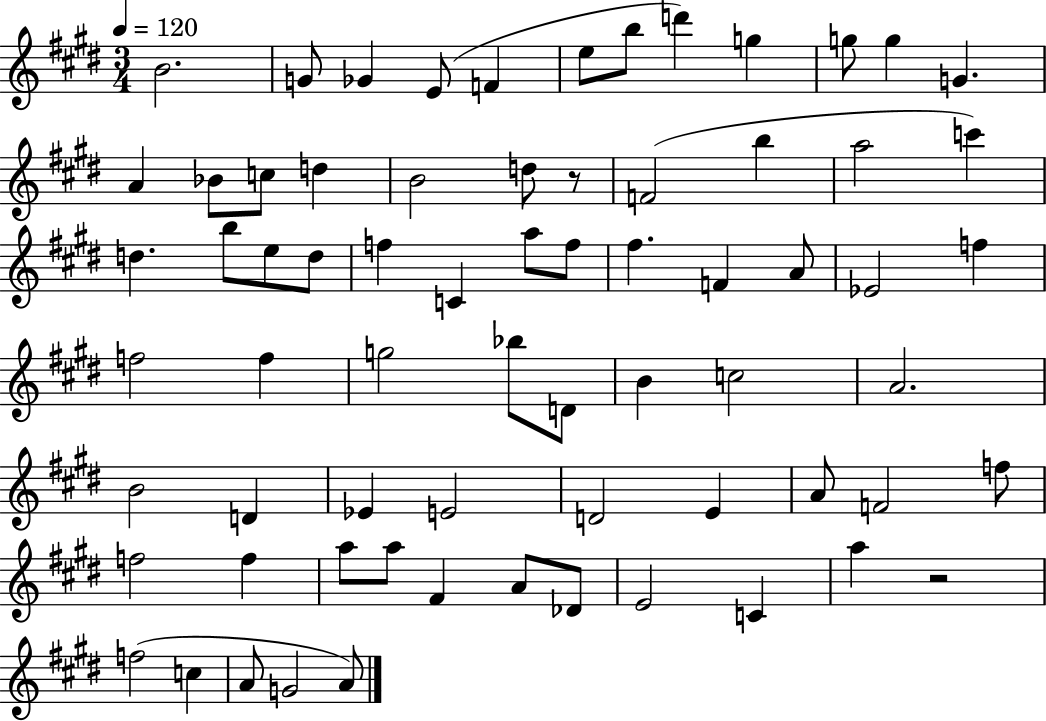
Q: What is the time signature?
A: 3/4